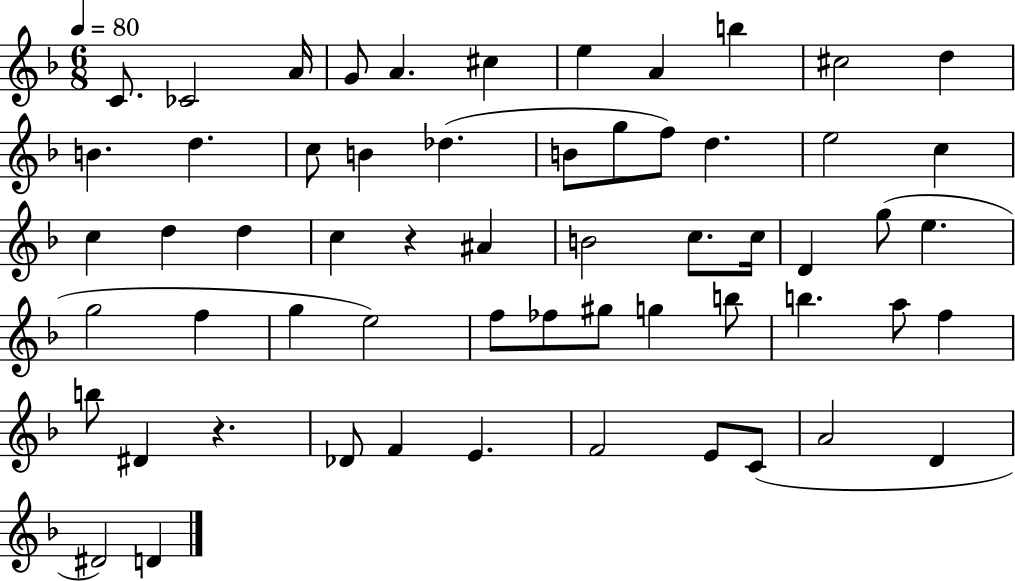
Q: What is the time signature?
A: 6/8